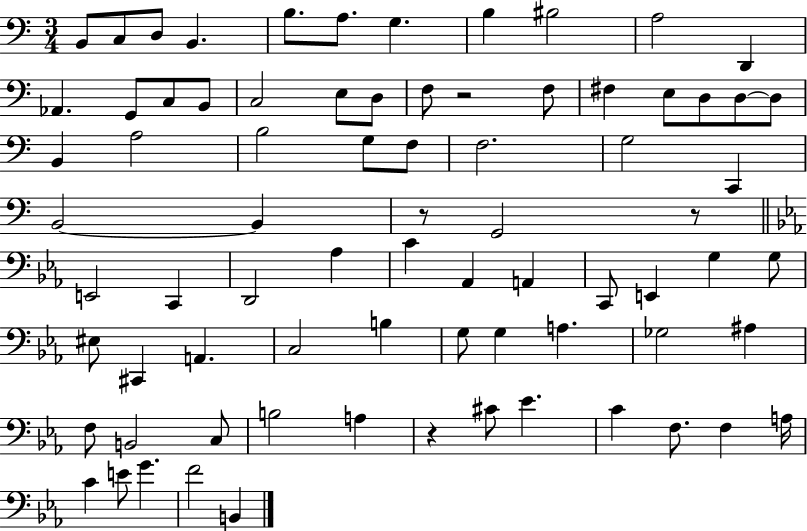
{
  \clef bass
  \numericTimeSignature
  \time 3/4
  \key c \major
  b,8 c8 d8 b,4. | b8. a8. g4. | b4 bis2 | a2 d,4 | \break aes,4. g,8 c8 b,8 | c2 e8 d8 | f8 r2 f8 | fis4 e8 d8 d8~ d8 | \break b,4 a2 | b2 g8 f8 | f2. | g2 c,4 | \break b,2~ b,4 | r8 g,2 r8 | \bar "||" \break \key ees \major e,2 c,4 | d,2 aes4 | c'4 aes,4 a,4 | c,8 e,4 g4 g8 | \break eis8 cis,4 a,4. | c2 b4 | g8 g4 a4. | ges2 ais4 | \break f8 b,2 c8 | b2 a4 | r4 cis'8 ees'4. | c'4 f8. f4 a16 | \break c'4 e'8 g'4. | f'2 b,4 | \bar "|."
}